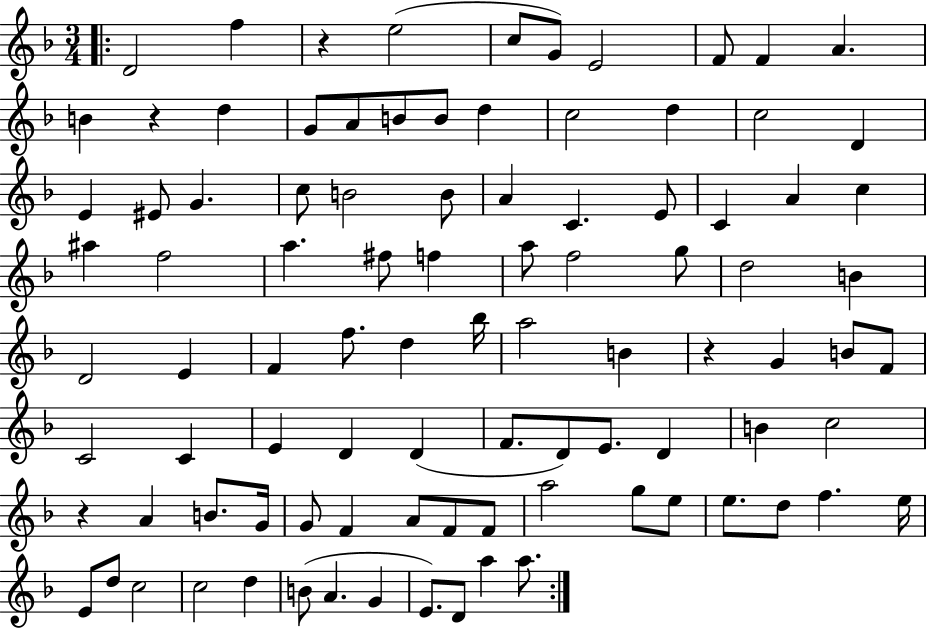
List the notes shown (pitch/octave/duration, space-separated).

D4/h F5/q R/q E5/h C5/e G4/e E4/h F4/e F4/q A4/q. B4/q R/q D5/q G4/e A4/e B4/e B4/e D5/q C5/h D5/q C5/h D4/q E4/q E#4/e G4/q. C5/e B4/h B4/e A4/q C4/q. E4/e C4/q A4/q C5/q A#5/q F5/h A5/q. F#5/e F5/q A5/e F5/h G5/e D5/h B4/q D4/h E4/q F4/q F5/e. D5/q Bb5/s A5/h B4/q R/q G4/q B4/e F4/e C4/h C4/q E4/q D4/q D4/q F4/e. D4/e E4/e. D4/q B4/q C5/h R/q A4/q B4/e. G4/s G4/e F4/q A4/e F4/e F4/e A5/h G5/e E5/e E5/e. D5/e F5/q. E5/s E4/e D5/e C5/h C5/h D5/q B4/e A4/q. G4/q E4/e. D4/e A5/q A5/e.